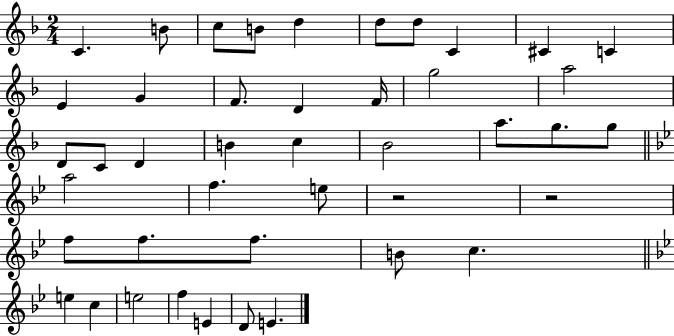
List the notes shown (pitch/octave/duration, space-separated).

C4/q. B4/e C5/e B4/e D5/q D5/e D5/e C4/q C#4/q C4/q E4/q G4/q F4/e. D4/q F4/s G5/h A5/h D4/e C4/e D4/q B4/q C5/q Bb4/h A5/e. G5/e. G5/e A5/h F5/q. E5/e R/h R/h F5/e F5/e. F5/e. B4/e C5/q. E5/q C5/q E5/h F5/q E4/q D4/e E4/q.